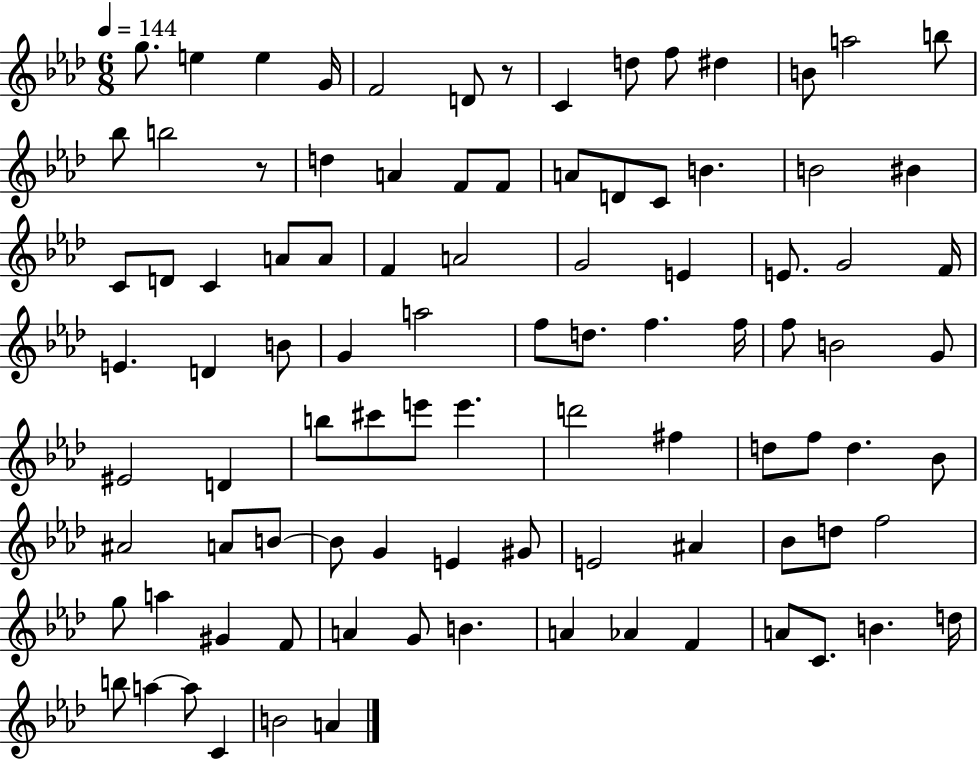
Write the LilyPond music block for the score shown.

{
  \clef treble
  \numericTimeSignature
  \time 6/8
  \key aes \major
  \tempo 4 = 144
  g''8. e''4 e''4 g'16 | f'2 d'8 r8 | c'4 d''8 f''8 dis''4 | b'8 a''2 b''8 | \break bes''8 b''2 r8 | d''4 a'4 f'8 f'8 | a'8 d'8 c'8 b'4. | b'2 bis'4 | \break c'8 d'8 c'4 a'8 a'8 | f'4 a'2 | g'2 e'4 | e'8. g'2 f'16 | \break e'4. d'4 b'8 | g'4 a''2 | f''8 d''8. f''4. f''16 | f''8 b'2 g'8 | \break eis'2 d'4 | b''8 cis'''8 e'''8 e'''4. | d'''2 fis''4 | d''8 f''8 d''4. bes'8 | \break ais'2 a'8 b'8~ | b'8 g'4 e'4 gis'8 | e'2 ais'4 | bes'8 d''8 f''2 | \break g''8 a''4 gis'4 f'8 | a'4 g'8 b'4. | a'4 aes'4 f'4 | a'8 c'8. b'4. d''16 | \break b''8 a''4~ a''8 c'4 | b'2 a'4 | \bar "|."
}